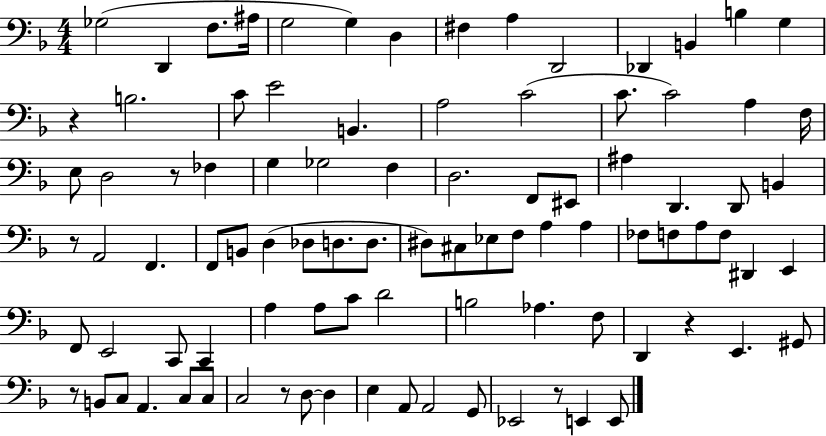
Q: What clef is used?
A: bass